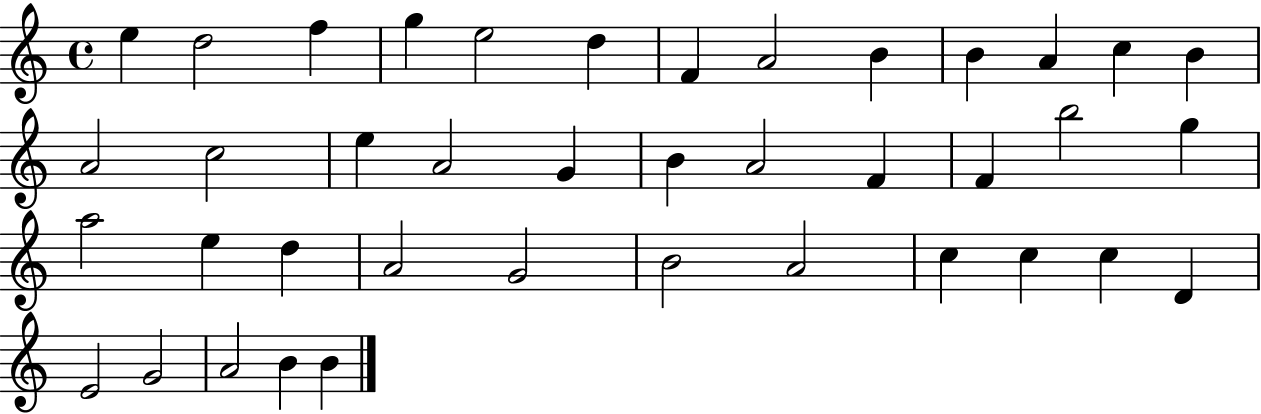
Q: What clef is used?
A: treble